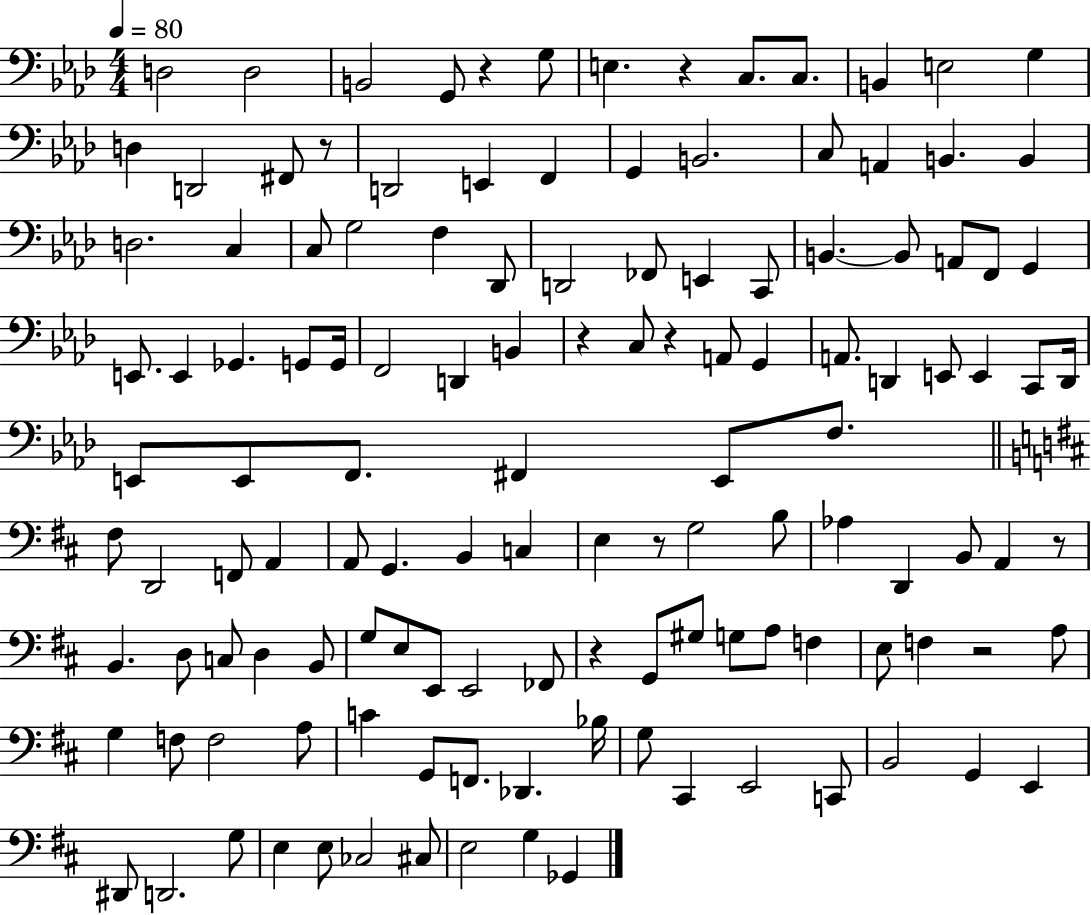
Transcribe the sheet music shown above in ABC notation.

X:1
T:
M:4/4
L:1/8
Q:1/4=80
K:Ab clef=bass
=D,4 =D,4 | =B,,4 G,, z2 G, | =E,3 z2 C,3/2 C,3/2 | =B,,2 =E,4 G,2 |
=D,2 =D,,4 ^F,, z | =D,,4 =E,,2 F,,2 | G,,2 =B,,6 | C, =A,,2 =B,,3 =B,,2 |
=D,6 C,2 | C, G,4 F,2 D,, | =D,,4 _F,, =E,,2 C,, | =B,,3- =B,, =A,, F,, G,,2 |
=E,,3/2 =E,,2 _G,,3 =G,, =G,,/2 | F,,4 =D,,2 =B,,2 | z2 C, z2 =A,, G,,2 | =A,,3/2 =D,,2 =E,, =E,,2 C,, =D,,/2 |
=E,, =E,, F,,3/2 ^F,,2 =E,, =F,3/2 ||
K:Bm clef=bass
F, D,,4 =F,, A,,2 | A,, G,,3 B,,2 =C,2 | E,2 z G,4 B, | _A,2 D,,2 B,, =A,,2 z |
B,,3 D, =C, D,2 B,, | G, E, E,, E,,4 _F,, | z2 G,, ^G, =G, A, =F,2 | E, =F,2 z4 A, |
G,2 =F, =F,4 A, | =C2 G,, =F,,3/2 _D,,3 _B,/2 | G, C,,2 E,,4 =C,, | B,,4 G,,2 E,,2 |
^D,, =D,,6 G, | E,2 E, _C,4 ^C, | E,4 G,2 _G,,2 |]